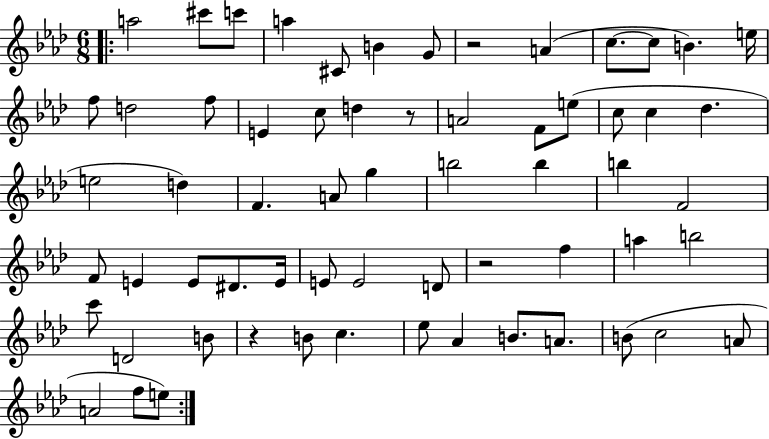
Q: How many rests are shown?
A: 4